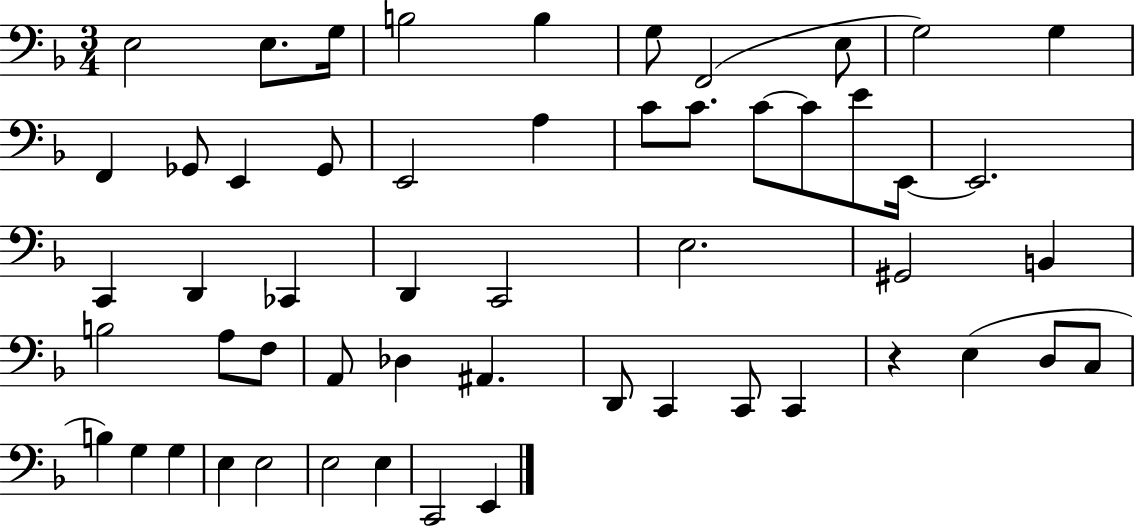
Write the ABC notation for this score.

X:1
T:
M:3/4
L:1/8
K:F clef=bass
E,4 E,3/2 G,/2 | =B,4 =B,2 | G, (F,,4 E, | G,4) G,2 |
F,,2 _G,, E,,2 _G,, | E,,4 A,2 | C C3/2 C- C E E,,/2- | E,,6 |
C,,2 D,,2 _C,,2 | D,,2 C,,4 | E,6 | ^G,,4 =B,,2 |
=B,4 A, F, | A,, _D,2 ^A,,3 | D,, C,,2 C,, C,,2 | z2 (E,2 D, C, |
=B,2) G,2 G,2 | E,2 E,4 | E,4 E,2 | C,,4 E,,2 |]